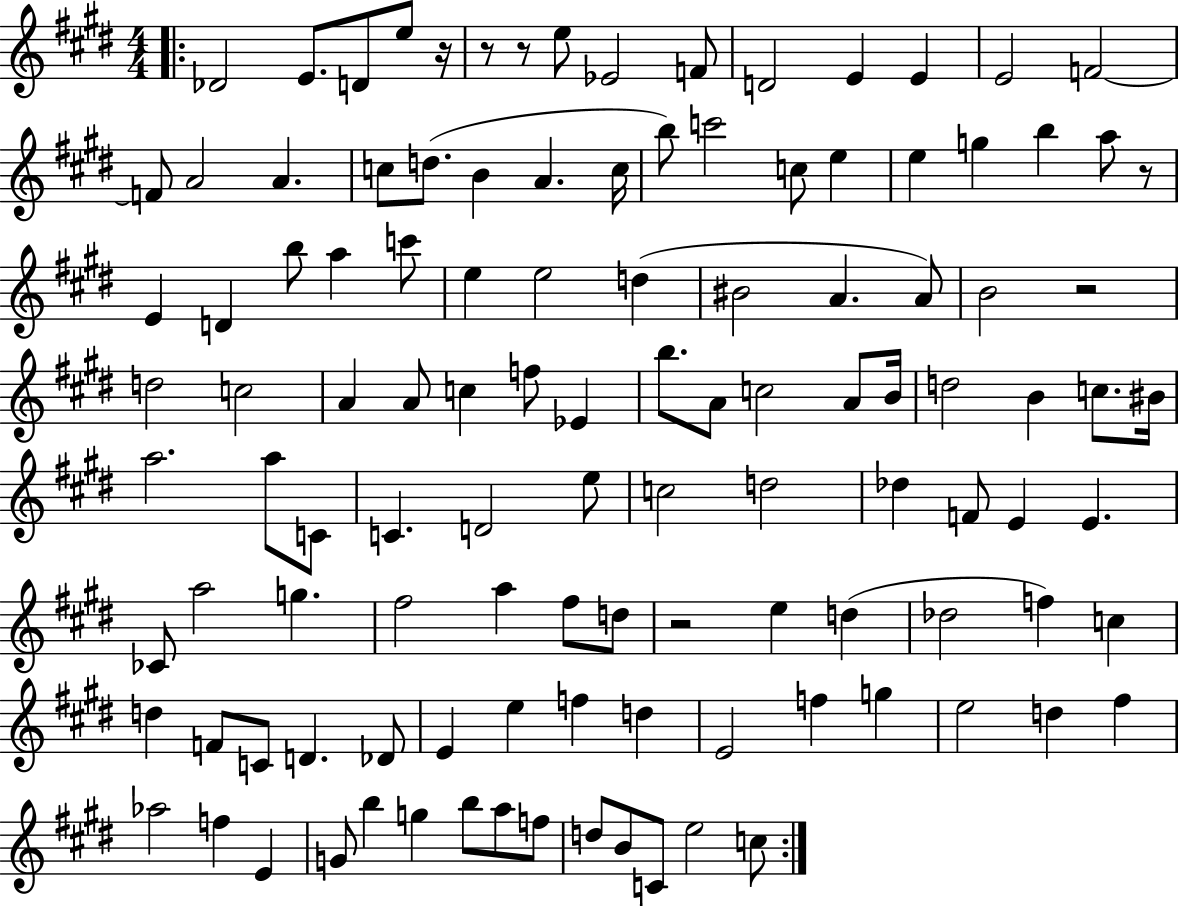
{
  \clef treble
  \numericTimeSignature
  \time 4/4
  \key e \major
  \repeat volta 2 { \bar ".|:" des'2 e'8. d'8 e''8 r16 | r8 r8 e''8 ees'2 f'8 | d'2 e'4 e'4 | e'2 f'2~ | \break f'8 a'2 a'4. | c''8 d''8.( b'4 a'4. c''16 | b''8) c'''2 c''8 e''4 | e''4 g''4 b''4 a''8 r8 | \break e'4 d'4 b''8 a''4 c'''8 | e''4 e''2 d''4( | bis'2 a'4. a'8) | b'2 r2 | \break d''2 c''2 | a'4 a'8 c''4 f''8 ees'4 | b''8. a'8 c''2 a'8 b'16 | d''2 b'4 c''8. bis'16 | \break a''2. a''8 c'8 | c'4. d'2 e''8 | c''2 d''2 | des''4 f'8 e'4 e'4. | \break ces'8 a''2 g''4. | fis''2 a''4 fis''8 d''8 | r2 e''4 d''4( | des''2 f''4) c''4 | \break d''4 f'8 c'8 d'4. des'8 | e'4 e''4 f''4 d''4 | e'2 f''4 g''4 | e''2 d''4 fis''4 | \break aes''2 f''4 e'4 | g'8 b''4 g''4 b''8 a''8 f''8 | d''8 b'8 c'8 e''2 c''8 | }
}